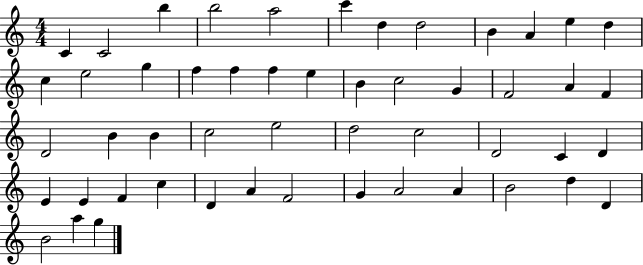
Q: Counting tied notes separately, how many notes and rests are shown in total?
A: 51